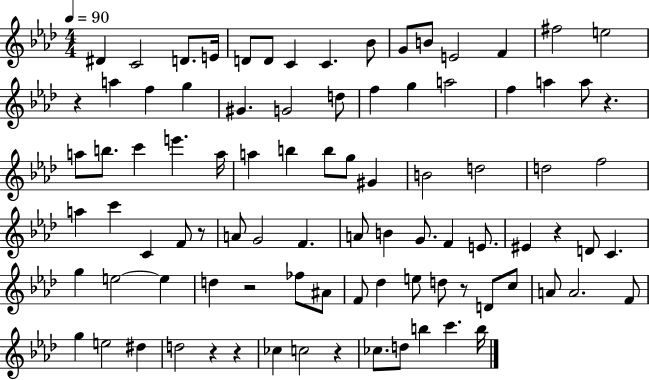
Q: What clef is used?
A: treble